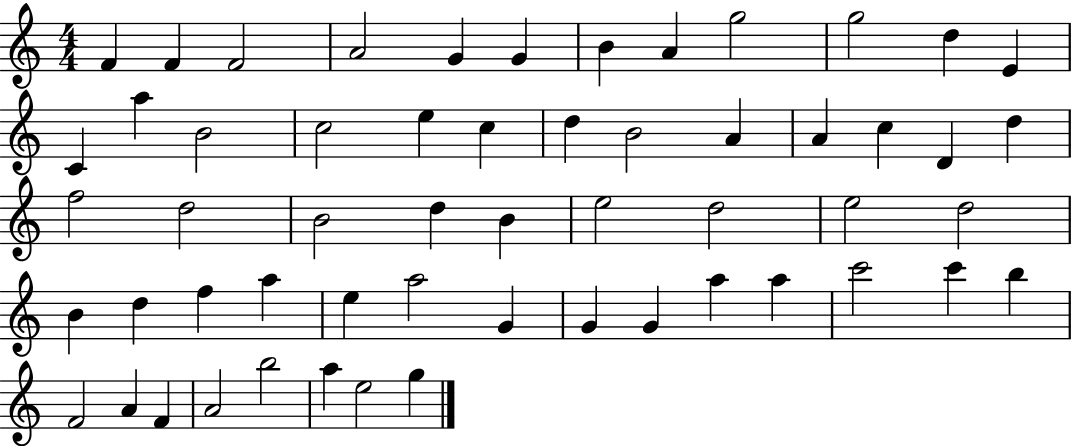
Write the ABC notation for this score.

X:1
T:
M:4/4
L:1/8
K:C
F2 F2 F4 | A4 G2 G2 | B2 A2 g4 | g4 d2 E2 |
C2 a2 B4 | c4 e2 c2 | d2 B4 A2 | A2 c2 D2 d2 |
f4 d4 | B4 d2 B2 | e4 d4 | e4 d4 |
B2 d2 f2 a2 | e2 a4 G2 | G2 G2 a2 a2 | c'4 c'2 b2 |
F4 A2 F2 | A4 b4 | a2 e4 g2 |]